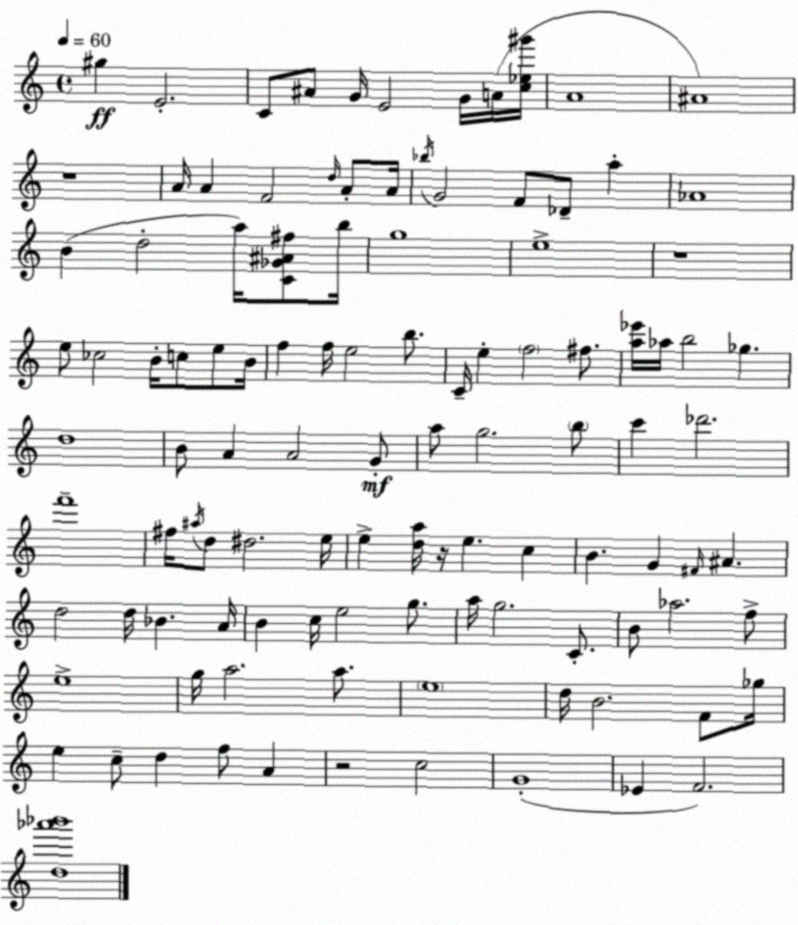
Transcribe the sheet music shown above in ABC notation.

X:1
T:
M:C
L:1/8
Q:1/4=60
K:Am
!ff!^g2 .E6 | C ^A G/2 E4 G/2 (=A/2 [c_e^g']/2 | A8 | ^A8) |
z8 | A/2 A2 F4 {d/2} .A A/2 | {/_b/2} G4 F !tenuto!_D .a2 | _A8 |
(B2 .d4 a/2) [C_G^A^f] b/2 | g8 | !accent!e8 | z8 |
e _c4 .B/2 =c e B/2 | f2 f/2 e4 b3/2 | !tenuto!C/2 .e2 f4 ^f3/2 | [a_e']/2 _a/2 b4 _g3 |
d8 | B A2 A4 !mf!.G | a g6 b | c'2 _d'6 |
!tenuto!f'8 | ^f/2 {/^a/2} d ^d6 e/2 | !accent!e2 [da]/2 z/2 e3 c2 | B3 G2 {^F/2} ^A3 |
d4 d/2 _B3 A/2 | B2 c/2 e4 g3/2 | a/2 g6 .C3/2 | B _a6 !accent!f |
!accent!e8 | g/2 a6 a3/2 | e8 | d/2 B6 F _g/2 |
e2 !tenuto!c d2 f A2 | z4 c4 | (.G8 | _E2 F6) |
[d_a'_b']8 |]